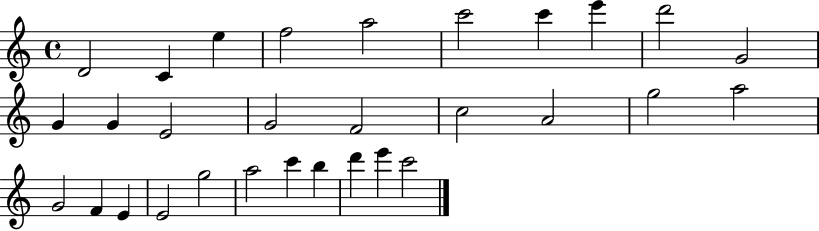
X:1
T:
M:C
L:1/8
K:C
D4 C2 e2 | f4 a4 | c'4 c'2 e'2 | d'4 G4 |
G2 G2 E4 | G4 F4 | c4 A4 | g4 a4 |
G4 F2 E2 | E4 g4 | a4 c'2 b2 | d'2 e'2 c'4 |]